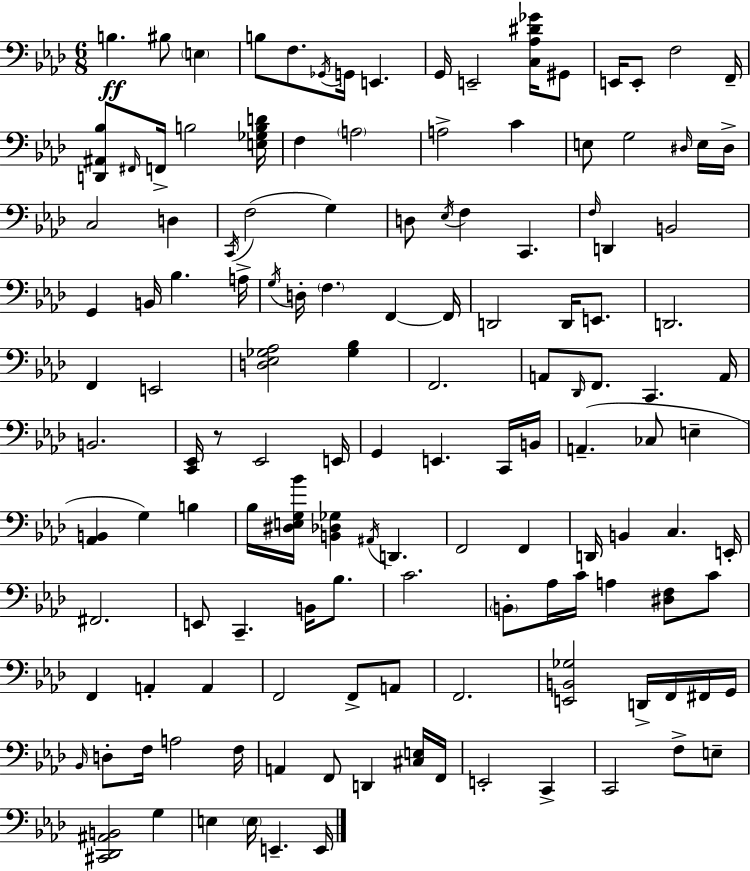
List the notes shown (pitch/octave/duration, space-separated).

B3/q. B#3/e E3/q B3/e F3/e. {Gb2/s} G2/s E2/q. G2/s E2/h [C3,Ab3,D#4,Gb4]/s G#2/e E2/s E2/e F3/h F2/s [D2,A#2,Bb3]/e {F#2/s} F2/s B3/h [E3,Gb3,B3,D4]/s F3/q A3/h A3/h C4/q E3/e G3/h {D#3/s} E3/s D#3/s C3/h D3/q {C2/s} F3/h G3/q D3/e {Eb3/s} F3/q C2/q. {F3/s} D2/q B2/h G2/q B2/s Bb3/q. A3/s {G3/s} D3/s F3/q. F2/q F2/s D2/h D2/s E2/e. D2/h. F2/q E2/h [D3,Eb3,Gb3,Ab3]/h [Gb3,Bb3]/q F2/h. A2/e {Db2/s} F2/e. C2/q. A2/s B2/h. [C2,Eb2]/s R/e Eb2/h E2/s G2/q E2/q. C2/s B2/s A2/q. Cb3/e E3/q [Ab2,B2]/q G3/q B3/q Bb3/s [D#3,E3,G3,Bb4]/s [B2,Db3,Gb3]/q {A#2/s} D2/q. F2/h F2/q D2/s B2/q C3/q. E2/s F#2/h. E2/e C2/q. B2/s Bb3/e. C4/h. B2/e Ab3/s C4/s A3/q [D#3,F3]/e C4/e F2/q A2/q A2/q F2/h F2/e A2/e F2/h. [E2,B2,Gb3]/h D2/s F2/s F#2/s G2/s {Bb2/s} D3/e F3/s A3/h F3/s A2/q F2/e D2/q [C#3,E3]/s F2/s E2/h C2/q C2/h F3/e E3/e [C#2,Db2,A#2,B2]/h G3/q E3/q E3/s E2/q. E2/s